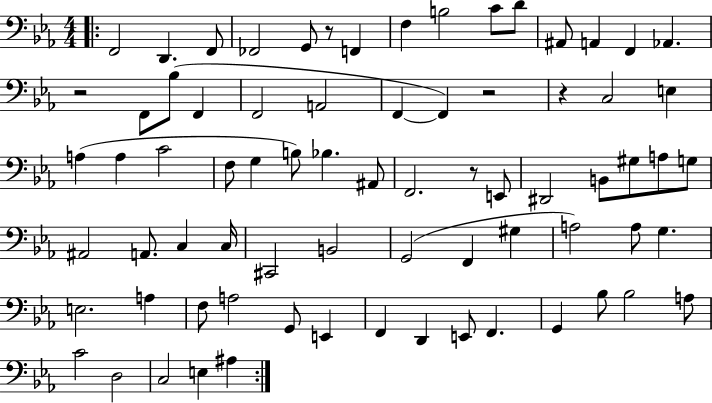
{
  \clef bass
  \numericTimeSignature
  \time 4/4
  \key ees \major
  \repeat volta 2 { \bar ".|:" f,2 d,4. f,8 | fes,2 g,8 r8 f,4 | f4 b2 c'8 d'8 | ais,8 a,4 f,4 aes,4. | \break r2 f,8 bes8( f,4 | f,2 a,2 | f,4~ f,4) r2 | r4 c2 e4 | \break a4( a4 c'2 | f8 g4 b8) bes4. ais,8 | f,2. r8 e,8 | dis,2 b,8 gis8 a8 g8 | \break ais,2 a,8. c4 c16 | cis,2 b,2 | g,2( f,4 gis4 | a2) a8 g4. | \break e2. a4 | f8 a2 g,8 e,4 | f,4 d,4 e,8 f,4. | g,4 bes8 bes2 a8 | \break c'2 d2 | c2 e4 ais4 | }
}